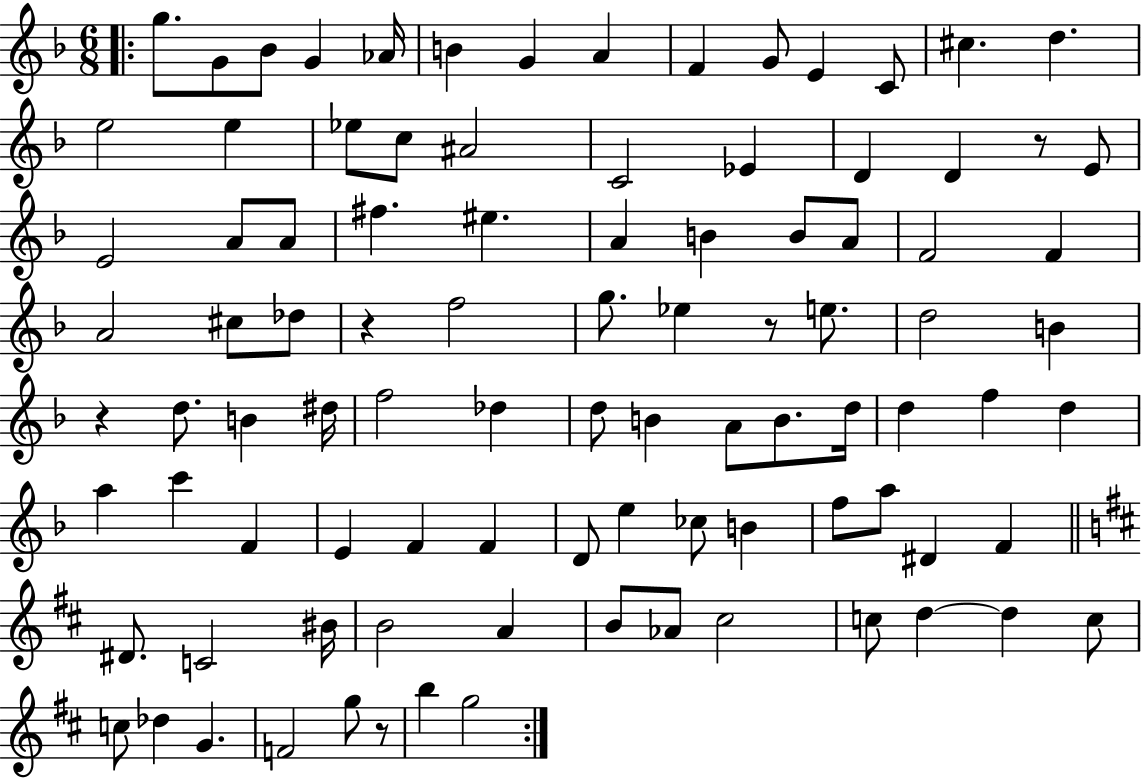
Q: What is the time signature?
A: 6/8